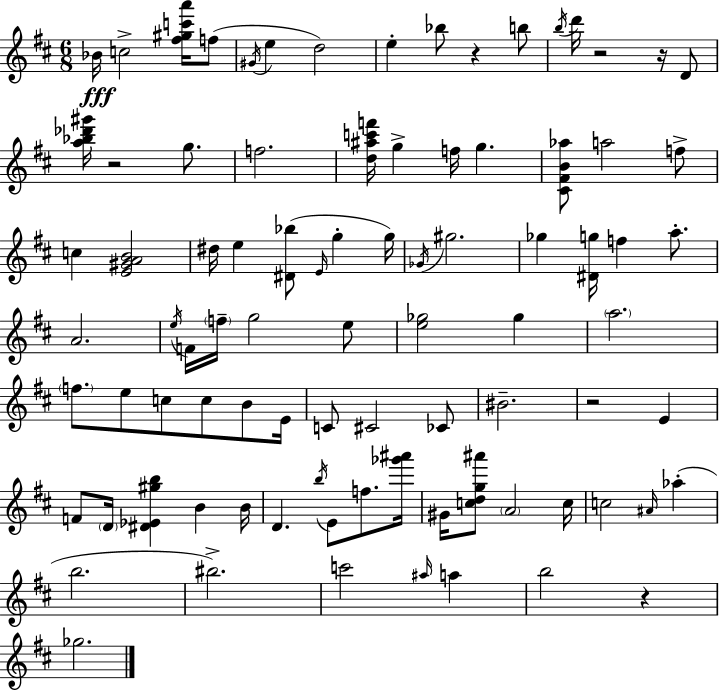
{
  \clef treble
  \numericTimeSignature
  \time 6/8
  \key d \major
  bes'16\fff c''2-> <fis'' gis'' c''' a'''>16 f''8( | \acciaccatura { gis'16 } e''4 d''2) | e''4-. bes''8 r4 b''8 | \acciaccatura { b''16 } d'''16 r2 r16 d'8 | \break <a'' bes'' des''' gis'''>16 r2 g''8. | f''2. | <d'' ais'' c''' f'''>16 g''4-> f''16 g''4. | <cis' fis' b' aes''>8 a''2 f''8-> | \break c''4 <e' gis' a' b'>2 | dis''16 e''4 <dis' bes''>8( \grace { e'16 } g''4-. g''16) | \acciaccatura { ges'16 } gis''2. | ges''4 <dis' g''>16 f''4 a''8.-. | \break a'2. | \acciaccatura { e''16 } f'16 \parenthesize f''16-- g''2 e''8 | <e'' ges''>2 ges''4 | \parenthesize a''2. | \break \parenthesize f''8. e''8 c''8 c''8 b'8 e'16 | c'8 cis'2 ces'8 | bis'2.-- | r2 e'4 | \break f'8 \parenthesize d'16 <dis' ees' gis'' b''>4 b'4 b'16 | d'4. \acciaccatura { b''16 } e'8 f''8. <ges''' ais'''>16 | gis'16 <c'' d'' g'' ais'''>8 \parenthesize a'2 c''16 | c''2 \grace { ais'16 } aes''4-.( | \break b''2. | bis''2.->) | c'''2 \grace { ais''16 } a''4 | b''2 r4 | \break ges''2. | \bar "|."
}